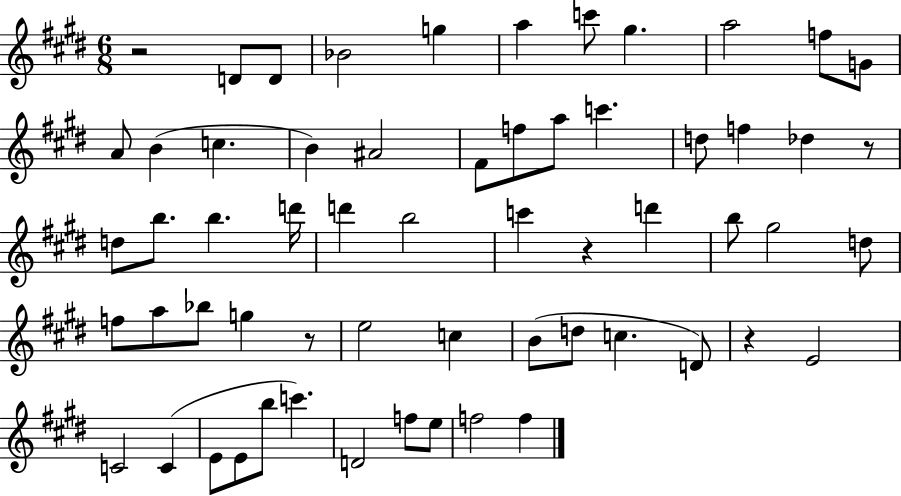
X:1
T:
M:6/8
L:1/8
K:E
z4 =D =D | _B4 =g2 | a2 =c' g3 | a4 =f =G |
A (B2 =c3 | B2) ^A4 | F =f a =c'3 | =d =f2 _d2 z |
=d b3/2 b3 =d'/2 | =d'2 b4 | =c'2 z2 =d'2 | b g4 =d |
=f a _b =g2 z | e4 =c2 | (B =d =c3 =D) | z2 E4 |
=C4 (=C2 | E E b =c'3) | =D4 =f e | =f4 =f2 |]